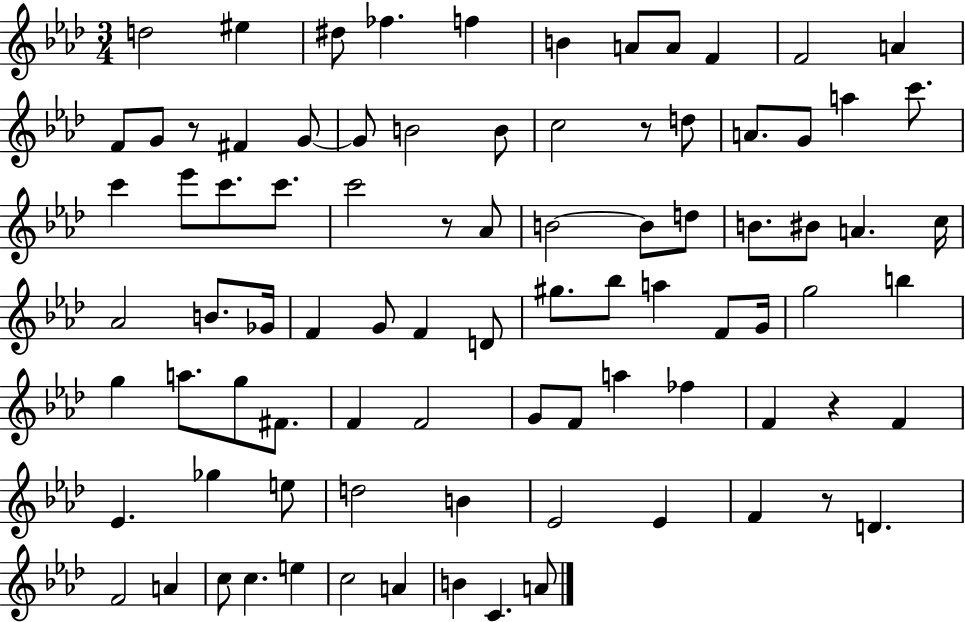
X:1
T:
M:3/4
L:1/8
K:Ab
=d4 ^e2 | ^d _f3 =f2 | =B2 =A =A F2 | F4 =A2 |
F G z ^F2 G- | G =B4 =B | c4 z =d | =A3/2 G =a2 c'3/2 |
c'2 e' c'3/2 c'3/2 | c'4 z A | =B4- =B =d | =B3/2 ^B =A3 c/2 |
A4 =B3/2 _G/2 | F2 G F2 =D | ^g3/2 b =a2 F =G/2 | g4 =b2 |
g2 =a3/2 g ^F3/2 | F2 F4 | G F =a2 _f2 | F2 z2 F2 |
E3 _g2 =e | =d4 =B2 | E4 E2 | F2 z =D3 |
F4 =A2 | c c3 =e2 | c4 =A2 | =B2 C3 =A |]